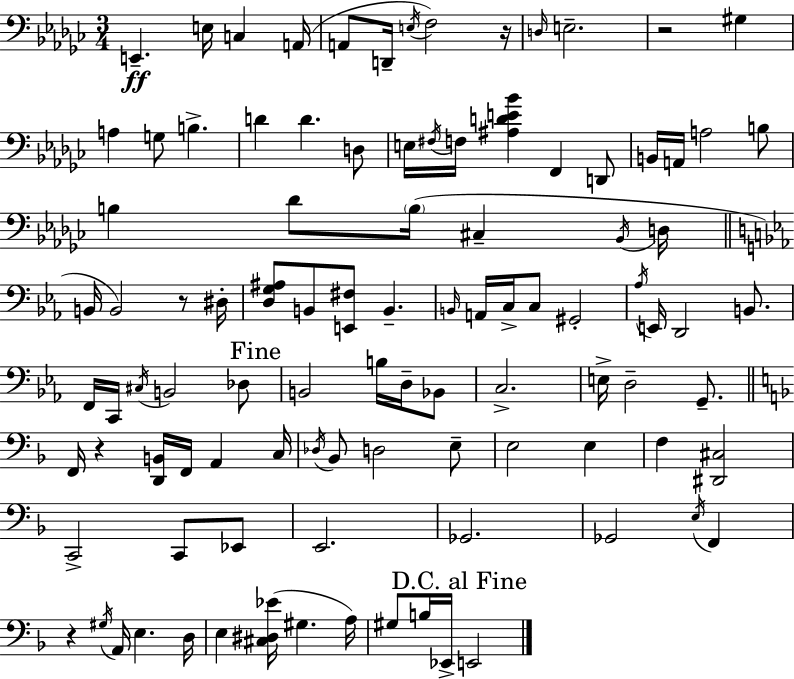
{
  \clef bass
  \numericTimeSignature
  \time 3/4
  \key ees \minor
  e,4.--\ff e16 c4 a,16( | a,8 d,16-- \acciaccatura { e16 }) f2 r16 | \grace { d16 } e2.-- | r2 gis4 | \break a4 g8 b4.-> | d'4 d'4. d8 | e16 \acciaccatura { fis16 } f16 <ais d' e' bes'>4 f,4 d,8 | b,16 a,16 a2 b8 | \break b4 des'8 \parenthesize b16( cis4-- \acciaccatura { bes,16 } d16 | \bar "||" \break \key ees \major b,16 b,2) r8 dis16-. | <d g ais>8 b,8 <e, fis>8 b,4.-- | \grace { b,16 } a,16 c16-> c8 gis,2-. | \acciaccatura { aes16 } e,16 d,2 b,8. | \break f,16 c,16 \acciaccatura { cis16 } b,2 des8 | \once \override Score.RehearsalMark.break-visibility = #begin-of-line-invisible \once \override Score.RehearsalMark.self-alignment-X = #RIGHT \mark "Fine" b,2 b16 d16-- bes,8 | c2.-> | e16-> d2-- g,8.-- | \break \bar "||" \break \key f \major f,16 r4 <d, b,>16 f,16 a,4 c16 | \acciaccatura { des16 } bes,8 d2 e8-- | e2 e4 | f4 <dis, cis>2 | \break c,2-> c,8 ees,8 | e,2. | ges,2. | ges,2 \acciaccatura { e16 } f,4 | \break r4 \acciaccatura { gis16 } a,16 e4. d16 | e4 <cis dis ees'>16( gis4. a16) | gis8 b16 ees,16-> e,2 | \once \override Score.RehearsalMark.break-visibility = #begin-of-line-invisible \once \override Score.RehearsalMark.self-alignment-X = #RIGHT \mark "D.C. al Fine" \bar "|."
}